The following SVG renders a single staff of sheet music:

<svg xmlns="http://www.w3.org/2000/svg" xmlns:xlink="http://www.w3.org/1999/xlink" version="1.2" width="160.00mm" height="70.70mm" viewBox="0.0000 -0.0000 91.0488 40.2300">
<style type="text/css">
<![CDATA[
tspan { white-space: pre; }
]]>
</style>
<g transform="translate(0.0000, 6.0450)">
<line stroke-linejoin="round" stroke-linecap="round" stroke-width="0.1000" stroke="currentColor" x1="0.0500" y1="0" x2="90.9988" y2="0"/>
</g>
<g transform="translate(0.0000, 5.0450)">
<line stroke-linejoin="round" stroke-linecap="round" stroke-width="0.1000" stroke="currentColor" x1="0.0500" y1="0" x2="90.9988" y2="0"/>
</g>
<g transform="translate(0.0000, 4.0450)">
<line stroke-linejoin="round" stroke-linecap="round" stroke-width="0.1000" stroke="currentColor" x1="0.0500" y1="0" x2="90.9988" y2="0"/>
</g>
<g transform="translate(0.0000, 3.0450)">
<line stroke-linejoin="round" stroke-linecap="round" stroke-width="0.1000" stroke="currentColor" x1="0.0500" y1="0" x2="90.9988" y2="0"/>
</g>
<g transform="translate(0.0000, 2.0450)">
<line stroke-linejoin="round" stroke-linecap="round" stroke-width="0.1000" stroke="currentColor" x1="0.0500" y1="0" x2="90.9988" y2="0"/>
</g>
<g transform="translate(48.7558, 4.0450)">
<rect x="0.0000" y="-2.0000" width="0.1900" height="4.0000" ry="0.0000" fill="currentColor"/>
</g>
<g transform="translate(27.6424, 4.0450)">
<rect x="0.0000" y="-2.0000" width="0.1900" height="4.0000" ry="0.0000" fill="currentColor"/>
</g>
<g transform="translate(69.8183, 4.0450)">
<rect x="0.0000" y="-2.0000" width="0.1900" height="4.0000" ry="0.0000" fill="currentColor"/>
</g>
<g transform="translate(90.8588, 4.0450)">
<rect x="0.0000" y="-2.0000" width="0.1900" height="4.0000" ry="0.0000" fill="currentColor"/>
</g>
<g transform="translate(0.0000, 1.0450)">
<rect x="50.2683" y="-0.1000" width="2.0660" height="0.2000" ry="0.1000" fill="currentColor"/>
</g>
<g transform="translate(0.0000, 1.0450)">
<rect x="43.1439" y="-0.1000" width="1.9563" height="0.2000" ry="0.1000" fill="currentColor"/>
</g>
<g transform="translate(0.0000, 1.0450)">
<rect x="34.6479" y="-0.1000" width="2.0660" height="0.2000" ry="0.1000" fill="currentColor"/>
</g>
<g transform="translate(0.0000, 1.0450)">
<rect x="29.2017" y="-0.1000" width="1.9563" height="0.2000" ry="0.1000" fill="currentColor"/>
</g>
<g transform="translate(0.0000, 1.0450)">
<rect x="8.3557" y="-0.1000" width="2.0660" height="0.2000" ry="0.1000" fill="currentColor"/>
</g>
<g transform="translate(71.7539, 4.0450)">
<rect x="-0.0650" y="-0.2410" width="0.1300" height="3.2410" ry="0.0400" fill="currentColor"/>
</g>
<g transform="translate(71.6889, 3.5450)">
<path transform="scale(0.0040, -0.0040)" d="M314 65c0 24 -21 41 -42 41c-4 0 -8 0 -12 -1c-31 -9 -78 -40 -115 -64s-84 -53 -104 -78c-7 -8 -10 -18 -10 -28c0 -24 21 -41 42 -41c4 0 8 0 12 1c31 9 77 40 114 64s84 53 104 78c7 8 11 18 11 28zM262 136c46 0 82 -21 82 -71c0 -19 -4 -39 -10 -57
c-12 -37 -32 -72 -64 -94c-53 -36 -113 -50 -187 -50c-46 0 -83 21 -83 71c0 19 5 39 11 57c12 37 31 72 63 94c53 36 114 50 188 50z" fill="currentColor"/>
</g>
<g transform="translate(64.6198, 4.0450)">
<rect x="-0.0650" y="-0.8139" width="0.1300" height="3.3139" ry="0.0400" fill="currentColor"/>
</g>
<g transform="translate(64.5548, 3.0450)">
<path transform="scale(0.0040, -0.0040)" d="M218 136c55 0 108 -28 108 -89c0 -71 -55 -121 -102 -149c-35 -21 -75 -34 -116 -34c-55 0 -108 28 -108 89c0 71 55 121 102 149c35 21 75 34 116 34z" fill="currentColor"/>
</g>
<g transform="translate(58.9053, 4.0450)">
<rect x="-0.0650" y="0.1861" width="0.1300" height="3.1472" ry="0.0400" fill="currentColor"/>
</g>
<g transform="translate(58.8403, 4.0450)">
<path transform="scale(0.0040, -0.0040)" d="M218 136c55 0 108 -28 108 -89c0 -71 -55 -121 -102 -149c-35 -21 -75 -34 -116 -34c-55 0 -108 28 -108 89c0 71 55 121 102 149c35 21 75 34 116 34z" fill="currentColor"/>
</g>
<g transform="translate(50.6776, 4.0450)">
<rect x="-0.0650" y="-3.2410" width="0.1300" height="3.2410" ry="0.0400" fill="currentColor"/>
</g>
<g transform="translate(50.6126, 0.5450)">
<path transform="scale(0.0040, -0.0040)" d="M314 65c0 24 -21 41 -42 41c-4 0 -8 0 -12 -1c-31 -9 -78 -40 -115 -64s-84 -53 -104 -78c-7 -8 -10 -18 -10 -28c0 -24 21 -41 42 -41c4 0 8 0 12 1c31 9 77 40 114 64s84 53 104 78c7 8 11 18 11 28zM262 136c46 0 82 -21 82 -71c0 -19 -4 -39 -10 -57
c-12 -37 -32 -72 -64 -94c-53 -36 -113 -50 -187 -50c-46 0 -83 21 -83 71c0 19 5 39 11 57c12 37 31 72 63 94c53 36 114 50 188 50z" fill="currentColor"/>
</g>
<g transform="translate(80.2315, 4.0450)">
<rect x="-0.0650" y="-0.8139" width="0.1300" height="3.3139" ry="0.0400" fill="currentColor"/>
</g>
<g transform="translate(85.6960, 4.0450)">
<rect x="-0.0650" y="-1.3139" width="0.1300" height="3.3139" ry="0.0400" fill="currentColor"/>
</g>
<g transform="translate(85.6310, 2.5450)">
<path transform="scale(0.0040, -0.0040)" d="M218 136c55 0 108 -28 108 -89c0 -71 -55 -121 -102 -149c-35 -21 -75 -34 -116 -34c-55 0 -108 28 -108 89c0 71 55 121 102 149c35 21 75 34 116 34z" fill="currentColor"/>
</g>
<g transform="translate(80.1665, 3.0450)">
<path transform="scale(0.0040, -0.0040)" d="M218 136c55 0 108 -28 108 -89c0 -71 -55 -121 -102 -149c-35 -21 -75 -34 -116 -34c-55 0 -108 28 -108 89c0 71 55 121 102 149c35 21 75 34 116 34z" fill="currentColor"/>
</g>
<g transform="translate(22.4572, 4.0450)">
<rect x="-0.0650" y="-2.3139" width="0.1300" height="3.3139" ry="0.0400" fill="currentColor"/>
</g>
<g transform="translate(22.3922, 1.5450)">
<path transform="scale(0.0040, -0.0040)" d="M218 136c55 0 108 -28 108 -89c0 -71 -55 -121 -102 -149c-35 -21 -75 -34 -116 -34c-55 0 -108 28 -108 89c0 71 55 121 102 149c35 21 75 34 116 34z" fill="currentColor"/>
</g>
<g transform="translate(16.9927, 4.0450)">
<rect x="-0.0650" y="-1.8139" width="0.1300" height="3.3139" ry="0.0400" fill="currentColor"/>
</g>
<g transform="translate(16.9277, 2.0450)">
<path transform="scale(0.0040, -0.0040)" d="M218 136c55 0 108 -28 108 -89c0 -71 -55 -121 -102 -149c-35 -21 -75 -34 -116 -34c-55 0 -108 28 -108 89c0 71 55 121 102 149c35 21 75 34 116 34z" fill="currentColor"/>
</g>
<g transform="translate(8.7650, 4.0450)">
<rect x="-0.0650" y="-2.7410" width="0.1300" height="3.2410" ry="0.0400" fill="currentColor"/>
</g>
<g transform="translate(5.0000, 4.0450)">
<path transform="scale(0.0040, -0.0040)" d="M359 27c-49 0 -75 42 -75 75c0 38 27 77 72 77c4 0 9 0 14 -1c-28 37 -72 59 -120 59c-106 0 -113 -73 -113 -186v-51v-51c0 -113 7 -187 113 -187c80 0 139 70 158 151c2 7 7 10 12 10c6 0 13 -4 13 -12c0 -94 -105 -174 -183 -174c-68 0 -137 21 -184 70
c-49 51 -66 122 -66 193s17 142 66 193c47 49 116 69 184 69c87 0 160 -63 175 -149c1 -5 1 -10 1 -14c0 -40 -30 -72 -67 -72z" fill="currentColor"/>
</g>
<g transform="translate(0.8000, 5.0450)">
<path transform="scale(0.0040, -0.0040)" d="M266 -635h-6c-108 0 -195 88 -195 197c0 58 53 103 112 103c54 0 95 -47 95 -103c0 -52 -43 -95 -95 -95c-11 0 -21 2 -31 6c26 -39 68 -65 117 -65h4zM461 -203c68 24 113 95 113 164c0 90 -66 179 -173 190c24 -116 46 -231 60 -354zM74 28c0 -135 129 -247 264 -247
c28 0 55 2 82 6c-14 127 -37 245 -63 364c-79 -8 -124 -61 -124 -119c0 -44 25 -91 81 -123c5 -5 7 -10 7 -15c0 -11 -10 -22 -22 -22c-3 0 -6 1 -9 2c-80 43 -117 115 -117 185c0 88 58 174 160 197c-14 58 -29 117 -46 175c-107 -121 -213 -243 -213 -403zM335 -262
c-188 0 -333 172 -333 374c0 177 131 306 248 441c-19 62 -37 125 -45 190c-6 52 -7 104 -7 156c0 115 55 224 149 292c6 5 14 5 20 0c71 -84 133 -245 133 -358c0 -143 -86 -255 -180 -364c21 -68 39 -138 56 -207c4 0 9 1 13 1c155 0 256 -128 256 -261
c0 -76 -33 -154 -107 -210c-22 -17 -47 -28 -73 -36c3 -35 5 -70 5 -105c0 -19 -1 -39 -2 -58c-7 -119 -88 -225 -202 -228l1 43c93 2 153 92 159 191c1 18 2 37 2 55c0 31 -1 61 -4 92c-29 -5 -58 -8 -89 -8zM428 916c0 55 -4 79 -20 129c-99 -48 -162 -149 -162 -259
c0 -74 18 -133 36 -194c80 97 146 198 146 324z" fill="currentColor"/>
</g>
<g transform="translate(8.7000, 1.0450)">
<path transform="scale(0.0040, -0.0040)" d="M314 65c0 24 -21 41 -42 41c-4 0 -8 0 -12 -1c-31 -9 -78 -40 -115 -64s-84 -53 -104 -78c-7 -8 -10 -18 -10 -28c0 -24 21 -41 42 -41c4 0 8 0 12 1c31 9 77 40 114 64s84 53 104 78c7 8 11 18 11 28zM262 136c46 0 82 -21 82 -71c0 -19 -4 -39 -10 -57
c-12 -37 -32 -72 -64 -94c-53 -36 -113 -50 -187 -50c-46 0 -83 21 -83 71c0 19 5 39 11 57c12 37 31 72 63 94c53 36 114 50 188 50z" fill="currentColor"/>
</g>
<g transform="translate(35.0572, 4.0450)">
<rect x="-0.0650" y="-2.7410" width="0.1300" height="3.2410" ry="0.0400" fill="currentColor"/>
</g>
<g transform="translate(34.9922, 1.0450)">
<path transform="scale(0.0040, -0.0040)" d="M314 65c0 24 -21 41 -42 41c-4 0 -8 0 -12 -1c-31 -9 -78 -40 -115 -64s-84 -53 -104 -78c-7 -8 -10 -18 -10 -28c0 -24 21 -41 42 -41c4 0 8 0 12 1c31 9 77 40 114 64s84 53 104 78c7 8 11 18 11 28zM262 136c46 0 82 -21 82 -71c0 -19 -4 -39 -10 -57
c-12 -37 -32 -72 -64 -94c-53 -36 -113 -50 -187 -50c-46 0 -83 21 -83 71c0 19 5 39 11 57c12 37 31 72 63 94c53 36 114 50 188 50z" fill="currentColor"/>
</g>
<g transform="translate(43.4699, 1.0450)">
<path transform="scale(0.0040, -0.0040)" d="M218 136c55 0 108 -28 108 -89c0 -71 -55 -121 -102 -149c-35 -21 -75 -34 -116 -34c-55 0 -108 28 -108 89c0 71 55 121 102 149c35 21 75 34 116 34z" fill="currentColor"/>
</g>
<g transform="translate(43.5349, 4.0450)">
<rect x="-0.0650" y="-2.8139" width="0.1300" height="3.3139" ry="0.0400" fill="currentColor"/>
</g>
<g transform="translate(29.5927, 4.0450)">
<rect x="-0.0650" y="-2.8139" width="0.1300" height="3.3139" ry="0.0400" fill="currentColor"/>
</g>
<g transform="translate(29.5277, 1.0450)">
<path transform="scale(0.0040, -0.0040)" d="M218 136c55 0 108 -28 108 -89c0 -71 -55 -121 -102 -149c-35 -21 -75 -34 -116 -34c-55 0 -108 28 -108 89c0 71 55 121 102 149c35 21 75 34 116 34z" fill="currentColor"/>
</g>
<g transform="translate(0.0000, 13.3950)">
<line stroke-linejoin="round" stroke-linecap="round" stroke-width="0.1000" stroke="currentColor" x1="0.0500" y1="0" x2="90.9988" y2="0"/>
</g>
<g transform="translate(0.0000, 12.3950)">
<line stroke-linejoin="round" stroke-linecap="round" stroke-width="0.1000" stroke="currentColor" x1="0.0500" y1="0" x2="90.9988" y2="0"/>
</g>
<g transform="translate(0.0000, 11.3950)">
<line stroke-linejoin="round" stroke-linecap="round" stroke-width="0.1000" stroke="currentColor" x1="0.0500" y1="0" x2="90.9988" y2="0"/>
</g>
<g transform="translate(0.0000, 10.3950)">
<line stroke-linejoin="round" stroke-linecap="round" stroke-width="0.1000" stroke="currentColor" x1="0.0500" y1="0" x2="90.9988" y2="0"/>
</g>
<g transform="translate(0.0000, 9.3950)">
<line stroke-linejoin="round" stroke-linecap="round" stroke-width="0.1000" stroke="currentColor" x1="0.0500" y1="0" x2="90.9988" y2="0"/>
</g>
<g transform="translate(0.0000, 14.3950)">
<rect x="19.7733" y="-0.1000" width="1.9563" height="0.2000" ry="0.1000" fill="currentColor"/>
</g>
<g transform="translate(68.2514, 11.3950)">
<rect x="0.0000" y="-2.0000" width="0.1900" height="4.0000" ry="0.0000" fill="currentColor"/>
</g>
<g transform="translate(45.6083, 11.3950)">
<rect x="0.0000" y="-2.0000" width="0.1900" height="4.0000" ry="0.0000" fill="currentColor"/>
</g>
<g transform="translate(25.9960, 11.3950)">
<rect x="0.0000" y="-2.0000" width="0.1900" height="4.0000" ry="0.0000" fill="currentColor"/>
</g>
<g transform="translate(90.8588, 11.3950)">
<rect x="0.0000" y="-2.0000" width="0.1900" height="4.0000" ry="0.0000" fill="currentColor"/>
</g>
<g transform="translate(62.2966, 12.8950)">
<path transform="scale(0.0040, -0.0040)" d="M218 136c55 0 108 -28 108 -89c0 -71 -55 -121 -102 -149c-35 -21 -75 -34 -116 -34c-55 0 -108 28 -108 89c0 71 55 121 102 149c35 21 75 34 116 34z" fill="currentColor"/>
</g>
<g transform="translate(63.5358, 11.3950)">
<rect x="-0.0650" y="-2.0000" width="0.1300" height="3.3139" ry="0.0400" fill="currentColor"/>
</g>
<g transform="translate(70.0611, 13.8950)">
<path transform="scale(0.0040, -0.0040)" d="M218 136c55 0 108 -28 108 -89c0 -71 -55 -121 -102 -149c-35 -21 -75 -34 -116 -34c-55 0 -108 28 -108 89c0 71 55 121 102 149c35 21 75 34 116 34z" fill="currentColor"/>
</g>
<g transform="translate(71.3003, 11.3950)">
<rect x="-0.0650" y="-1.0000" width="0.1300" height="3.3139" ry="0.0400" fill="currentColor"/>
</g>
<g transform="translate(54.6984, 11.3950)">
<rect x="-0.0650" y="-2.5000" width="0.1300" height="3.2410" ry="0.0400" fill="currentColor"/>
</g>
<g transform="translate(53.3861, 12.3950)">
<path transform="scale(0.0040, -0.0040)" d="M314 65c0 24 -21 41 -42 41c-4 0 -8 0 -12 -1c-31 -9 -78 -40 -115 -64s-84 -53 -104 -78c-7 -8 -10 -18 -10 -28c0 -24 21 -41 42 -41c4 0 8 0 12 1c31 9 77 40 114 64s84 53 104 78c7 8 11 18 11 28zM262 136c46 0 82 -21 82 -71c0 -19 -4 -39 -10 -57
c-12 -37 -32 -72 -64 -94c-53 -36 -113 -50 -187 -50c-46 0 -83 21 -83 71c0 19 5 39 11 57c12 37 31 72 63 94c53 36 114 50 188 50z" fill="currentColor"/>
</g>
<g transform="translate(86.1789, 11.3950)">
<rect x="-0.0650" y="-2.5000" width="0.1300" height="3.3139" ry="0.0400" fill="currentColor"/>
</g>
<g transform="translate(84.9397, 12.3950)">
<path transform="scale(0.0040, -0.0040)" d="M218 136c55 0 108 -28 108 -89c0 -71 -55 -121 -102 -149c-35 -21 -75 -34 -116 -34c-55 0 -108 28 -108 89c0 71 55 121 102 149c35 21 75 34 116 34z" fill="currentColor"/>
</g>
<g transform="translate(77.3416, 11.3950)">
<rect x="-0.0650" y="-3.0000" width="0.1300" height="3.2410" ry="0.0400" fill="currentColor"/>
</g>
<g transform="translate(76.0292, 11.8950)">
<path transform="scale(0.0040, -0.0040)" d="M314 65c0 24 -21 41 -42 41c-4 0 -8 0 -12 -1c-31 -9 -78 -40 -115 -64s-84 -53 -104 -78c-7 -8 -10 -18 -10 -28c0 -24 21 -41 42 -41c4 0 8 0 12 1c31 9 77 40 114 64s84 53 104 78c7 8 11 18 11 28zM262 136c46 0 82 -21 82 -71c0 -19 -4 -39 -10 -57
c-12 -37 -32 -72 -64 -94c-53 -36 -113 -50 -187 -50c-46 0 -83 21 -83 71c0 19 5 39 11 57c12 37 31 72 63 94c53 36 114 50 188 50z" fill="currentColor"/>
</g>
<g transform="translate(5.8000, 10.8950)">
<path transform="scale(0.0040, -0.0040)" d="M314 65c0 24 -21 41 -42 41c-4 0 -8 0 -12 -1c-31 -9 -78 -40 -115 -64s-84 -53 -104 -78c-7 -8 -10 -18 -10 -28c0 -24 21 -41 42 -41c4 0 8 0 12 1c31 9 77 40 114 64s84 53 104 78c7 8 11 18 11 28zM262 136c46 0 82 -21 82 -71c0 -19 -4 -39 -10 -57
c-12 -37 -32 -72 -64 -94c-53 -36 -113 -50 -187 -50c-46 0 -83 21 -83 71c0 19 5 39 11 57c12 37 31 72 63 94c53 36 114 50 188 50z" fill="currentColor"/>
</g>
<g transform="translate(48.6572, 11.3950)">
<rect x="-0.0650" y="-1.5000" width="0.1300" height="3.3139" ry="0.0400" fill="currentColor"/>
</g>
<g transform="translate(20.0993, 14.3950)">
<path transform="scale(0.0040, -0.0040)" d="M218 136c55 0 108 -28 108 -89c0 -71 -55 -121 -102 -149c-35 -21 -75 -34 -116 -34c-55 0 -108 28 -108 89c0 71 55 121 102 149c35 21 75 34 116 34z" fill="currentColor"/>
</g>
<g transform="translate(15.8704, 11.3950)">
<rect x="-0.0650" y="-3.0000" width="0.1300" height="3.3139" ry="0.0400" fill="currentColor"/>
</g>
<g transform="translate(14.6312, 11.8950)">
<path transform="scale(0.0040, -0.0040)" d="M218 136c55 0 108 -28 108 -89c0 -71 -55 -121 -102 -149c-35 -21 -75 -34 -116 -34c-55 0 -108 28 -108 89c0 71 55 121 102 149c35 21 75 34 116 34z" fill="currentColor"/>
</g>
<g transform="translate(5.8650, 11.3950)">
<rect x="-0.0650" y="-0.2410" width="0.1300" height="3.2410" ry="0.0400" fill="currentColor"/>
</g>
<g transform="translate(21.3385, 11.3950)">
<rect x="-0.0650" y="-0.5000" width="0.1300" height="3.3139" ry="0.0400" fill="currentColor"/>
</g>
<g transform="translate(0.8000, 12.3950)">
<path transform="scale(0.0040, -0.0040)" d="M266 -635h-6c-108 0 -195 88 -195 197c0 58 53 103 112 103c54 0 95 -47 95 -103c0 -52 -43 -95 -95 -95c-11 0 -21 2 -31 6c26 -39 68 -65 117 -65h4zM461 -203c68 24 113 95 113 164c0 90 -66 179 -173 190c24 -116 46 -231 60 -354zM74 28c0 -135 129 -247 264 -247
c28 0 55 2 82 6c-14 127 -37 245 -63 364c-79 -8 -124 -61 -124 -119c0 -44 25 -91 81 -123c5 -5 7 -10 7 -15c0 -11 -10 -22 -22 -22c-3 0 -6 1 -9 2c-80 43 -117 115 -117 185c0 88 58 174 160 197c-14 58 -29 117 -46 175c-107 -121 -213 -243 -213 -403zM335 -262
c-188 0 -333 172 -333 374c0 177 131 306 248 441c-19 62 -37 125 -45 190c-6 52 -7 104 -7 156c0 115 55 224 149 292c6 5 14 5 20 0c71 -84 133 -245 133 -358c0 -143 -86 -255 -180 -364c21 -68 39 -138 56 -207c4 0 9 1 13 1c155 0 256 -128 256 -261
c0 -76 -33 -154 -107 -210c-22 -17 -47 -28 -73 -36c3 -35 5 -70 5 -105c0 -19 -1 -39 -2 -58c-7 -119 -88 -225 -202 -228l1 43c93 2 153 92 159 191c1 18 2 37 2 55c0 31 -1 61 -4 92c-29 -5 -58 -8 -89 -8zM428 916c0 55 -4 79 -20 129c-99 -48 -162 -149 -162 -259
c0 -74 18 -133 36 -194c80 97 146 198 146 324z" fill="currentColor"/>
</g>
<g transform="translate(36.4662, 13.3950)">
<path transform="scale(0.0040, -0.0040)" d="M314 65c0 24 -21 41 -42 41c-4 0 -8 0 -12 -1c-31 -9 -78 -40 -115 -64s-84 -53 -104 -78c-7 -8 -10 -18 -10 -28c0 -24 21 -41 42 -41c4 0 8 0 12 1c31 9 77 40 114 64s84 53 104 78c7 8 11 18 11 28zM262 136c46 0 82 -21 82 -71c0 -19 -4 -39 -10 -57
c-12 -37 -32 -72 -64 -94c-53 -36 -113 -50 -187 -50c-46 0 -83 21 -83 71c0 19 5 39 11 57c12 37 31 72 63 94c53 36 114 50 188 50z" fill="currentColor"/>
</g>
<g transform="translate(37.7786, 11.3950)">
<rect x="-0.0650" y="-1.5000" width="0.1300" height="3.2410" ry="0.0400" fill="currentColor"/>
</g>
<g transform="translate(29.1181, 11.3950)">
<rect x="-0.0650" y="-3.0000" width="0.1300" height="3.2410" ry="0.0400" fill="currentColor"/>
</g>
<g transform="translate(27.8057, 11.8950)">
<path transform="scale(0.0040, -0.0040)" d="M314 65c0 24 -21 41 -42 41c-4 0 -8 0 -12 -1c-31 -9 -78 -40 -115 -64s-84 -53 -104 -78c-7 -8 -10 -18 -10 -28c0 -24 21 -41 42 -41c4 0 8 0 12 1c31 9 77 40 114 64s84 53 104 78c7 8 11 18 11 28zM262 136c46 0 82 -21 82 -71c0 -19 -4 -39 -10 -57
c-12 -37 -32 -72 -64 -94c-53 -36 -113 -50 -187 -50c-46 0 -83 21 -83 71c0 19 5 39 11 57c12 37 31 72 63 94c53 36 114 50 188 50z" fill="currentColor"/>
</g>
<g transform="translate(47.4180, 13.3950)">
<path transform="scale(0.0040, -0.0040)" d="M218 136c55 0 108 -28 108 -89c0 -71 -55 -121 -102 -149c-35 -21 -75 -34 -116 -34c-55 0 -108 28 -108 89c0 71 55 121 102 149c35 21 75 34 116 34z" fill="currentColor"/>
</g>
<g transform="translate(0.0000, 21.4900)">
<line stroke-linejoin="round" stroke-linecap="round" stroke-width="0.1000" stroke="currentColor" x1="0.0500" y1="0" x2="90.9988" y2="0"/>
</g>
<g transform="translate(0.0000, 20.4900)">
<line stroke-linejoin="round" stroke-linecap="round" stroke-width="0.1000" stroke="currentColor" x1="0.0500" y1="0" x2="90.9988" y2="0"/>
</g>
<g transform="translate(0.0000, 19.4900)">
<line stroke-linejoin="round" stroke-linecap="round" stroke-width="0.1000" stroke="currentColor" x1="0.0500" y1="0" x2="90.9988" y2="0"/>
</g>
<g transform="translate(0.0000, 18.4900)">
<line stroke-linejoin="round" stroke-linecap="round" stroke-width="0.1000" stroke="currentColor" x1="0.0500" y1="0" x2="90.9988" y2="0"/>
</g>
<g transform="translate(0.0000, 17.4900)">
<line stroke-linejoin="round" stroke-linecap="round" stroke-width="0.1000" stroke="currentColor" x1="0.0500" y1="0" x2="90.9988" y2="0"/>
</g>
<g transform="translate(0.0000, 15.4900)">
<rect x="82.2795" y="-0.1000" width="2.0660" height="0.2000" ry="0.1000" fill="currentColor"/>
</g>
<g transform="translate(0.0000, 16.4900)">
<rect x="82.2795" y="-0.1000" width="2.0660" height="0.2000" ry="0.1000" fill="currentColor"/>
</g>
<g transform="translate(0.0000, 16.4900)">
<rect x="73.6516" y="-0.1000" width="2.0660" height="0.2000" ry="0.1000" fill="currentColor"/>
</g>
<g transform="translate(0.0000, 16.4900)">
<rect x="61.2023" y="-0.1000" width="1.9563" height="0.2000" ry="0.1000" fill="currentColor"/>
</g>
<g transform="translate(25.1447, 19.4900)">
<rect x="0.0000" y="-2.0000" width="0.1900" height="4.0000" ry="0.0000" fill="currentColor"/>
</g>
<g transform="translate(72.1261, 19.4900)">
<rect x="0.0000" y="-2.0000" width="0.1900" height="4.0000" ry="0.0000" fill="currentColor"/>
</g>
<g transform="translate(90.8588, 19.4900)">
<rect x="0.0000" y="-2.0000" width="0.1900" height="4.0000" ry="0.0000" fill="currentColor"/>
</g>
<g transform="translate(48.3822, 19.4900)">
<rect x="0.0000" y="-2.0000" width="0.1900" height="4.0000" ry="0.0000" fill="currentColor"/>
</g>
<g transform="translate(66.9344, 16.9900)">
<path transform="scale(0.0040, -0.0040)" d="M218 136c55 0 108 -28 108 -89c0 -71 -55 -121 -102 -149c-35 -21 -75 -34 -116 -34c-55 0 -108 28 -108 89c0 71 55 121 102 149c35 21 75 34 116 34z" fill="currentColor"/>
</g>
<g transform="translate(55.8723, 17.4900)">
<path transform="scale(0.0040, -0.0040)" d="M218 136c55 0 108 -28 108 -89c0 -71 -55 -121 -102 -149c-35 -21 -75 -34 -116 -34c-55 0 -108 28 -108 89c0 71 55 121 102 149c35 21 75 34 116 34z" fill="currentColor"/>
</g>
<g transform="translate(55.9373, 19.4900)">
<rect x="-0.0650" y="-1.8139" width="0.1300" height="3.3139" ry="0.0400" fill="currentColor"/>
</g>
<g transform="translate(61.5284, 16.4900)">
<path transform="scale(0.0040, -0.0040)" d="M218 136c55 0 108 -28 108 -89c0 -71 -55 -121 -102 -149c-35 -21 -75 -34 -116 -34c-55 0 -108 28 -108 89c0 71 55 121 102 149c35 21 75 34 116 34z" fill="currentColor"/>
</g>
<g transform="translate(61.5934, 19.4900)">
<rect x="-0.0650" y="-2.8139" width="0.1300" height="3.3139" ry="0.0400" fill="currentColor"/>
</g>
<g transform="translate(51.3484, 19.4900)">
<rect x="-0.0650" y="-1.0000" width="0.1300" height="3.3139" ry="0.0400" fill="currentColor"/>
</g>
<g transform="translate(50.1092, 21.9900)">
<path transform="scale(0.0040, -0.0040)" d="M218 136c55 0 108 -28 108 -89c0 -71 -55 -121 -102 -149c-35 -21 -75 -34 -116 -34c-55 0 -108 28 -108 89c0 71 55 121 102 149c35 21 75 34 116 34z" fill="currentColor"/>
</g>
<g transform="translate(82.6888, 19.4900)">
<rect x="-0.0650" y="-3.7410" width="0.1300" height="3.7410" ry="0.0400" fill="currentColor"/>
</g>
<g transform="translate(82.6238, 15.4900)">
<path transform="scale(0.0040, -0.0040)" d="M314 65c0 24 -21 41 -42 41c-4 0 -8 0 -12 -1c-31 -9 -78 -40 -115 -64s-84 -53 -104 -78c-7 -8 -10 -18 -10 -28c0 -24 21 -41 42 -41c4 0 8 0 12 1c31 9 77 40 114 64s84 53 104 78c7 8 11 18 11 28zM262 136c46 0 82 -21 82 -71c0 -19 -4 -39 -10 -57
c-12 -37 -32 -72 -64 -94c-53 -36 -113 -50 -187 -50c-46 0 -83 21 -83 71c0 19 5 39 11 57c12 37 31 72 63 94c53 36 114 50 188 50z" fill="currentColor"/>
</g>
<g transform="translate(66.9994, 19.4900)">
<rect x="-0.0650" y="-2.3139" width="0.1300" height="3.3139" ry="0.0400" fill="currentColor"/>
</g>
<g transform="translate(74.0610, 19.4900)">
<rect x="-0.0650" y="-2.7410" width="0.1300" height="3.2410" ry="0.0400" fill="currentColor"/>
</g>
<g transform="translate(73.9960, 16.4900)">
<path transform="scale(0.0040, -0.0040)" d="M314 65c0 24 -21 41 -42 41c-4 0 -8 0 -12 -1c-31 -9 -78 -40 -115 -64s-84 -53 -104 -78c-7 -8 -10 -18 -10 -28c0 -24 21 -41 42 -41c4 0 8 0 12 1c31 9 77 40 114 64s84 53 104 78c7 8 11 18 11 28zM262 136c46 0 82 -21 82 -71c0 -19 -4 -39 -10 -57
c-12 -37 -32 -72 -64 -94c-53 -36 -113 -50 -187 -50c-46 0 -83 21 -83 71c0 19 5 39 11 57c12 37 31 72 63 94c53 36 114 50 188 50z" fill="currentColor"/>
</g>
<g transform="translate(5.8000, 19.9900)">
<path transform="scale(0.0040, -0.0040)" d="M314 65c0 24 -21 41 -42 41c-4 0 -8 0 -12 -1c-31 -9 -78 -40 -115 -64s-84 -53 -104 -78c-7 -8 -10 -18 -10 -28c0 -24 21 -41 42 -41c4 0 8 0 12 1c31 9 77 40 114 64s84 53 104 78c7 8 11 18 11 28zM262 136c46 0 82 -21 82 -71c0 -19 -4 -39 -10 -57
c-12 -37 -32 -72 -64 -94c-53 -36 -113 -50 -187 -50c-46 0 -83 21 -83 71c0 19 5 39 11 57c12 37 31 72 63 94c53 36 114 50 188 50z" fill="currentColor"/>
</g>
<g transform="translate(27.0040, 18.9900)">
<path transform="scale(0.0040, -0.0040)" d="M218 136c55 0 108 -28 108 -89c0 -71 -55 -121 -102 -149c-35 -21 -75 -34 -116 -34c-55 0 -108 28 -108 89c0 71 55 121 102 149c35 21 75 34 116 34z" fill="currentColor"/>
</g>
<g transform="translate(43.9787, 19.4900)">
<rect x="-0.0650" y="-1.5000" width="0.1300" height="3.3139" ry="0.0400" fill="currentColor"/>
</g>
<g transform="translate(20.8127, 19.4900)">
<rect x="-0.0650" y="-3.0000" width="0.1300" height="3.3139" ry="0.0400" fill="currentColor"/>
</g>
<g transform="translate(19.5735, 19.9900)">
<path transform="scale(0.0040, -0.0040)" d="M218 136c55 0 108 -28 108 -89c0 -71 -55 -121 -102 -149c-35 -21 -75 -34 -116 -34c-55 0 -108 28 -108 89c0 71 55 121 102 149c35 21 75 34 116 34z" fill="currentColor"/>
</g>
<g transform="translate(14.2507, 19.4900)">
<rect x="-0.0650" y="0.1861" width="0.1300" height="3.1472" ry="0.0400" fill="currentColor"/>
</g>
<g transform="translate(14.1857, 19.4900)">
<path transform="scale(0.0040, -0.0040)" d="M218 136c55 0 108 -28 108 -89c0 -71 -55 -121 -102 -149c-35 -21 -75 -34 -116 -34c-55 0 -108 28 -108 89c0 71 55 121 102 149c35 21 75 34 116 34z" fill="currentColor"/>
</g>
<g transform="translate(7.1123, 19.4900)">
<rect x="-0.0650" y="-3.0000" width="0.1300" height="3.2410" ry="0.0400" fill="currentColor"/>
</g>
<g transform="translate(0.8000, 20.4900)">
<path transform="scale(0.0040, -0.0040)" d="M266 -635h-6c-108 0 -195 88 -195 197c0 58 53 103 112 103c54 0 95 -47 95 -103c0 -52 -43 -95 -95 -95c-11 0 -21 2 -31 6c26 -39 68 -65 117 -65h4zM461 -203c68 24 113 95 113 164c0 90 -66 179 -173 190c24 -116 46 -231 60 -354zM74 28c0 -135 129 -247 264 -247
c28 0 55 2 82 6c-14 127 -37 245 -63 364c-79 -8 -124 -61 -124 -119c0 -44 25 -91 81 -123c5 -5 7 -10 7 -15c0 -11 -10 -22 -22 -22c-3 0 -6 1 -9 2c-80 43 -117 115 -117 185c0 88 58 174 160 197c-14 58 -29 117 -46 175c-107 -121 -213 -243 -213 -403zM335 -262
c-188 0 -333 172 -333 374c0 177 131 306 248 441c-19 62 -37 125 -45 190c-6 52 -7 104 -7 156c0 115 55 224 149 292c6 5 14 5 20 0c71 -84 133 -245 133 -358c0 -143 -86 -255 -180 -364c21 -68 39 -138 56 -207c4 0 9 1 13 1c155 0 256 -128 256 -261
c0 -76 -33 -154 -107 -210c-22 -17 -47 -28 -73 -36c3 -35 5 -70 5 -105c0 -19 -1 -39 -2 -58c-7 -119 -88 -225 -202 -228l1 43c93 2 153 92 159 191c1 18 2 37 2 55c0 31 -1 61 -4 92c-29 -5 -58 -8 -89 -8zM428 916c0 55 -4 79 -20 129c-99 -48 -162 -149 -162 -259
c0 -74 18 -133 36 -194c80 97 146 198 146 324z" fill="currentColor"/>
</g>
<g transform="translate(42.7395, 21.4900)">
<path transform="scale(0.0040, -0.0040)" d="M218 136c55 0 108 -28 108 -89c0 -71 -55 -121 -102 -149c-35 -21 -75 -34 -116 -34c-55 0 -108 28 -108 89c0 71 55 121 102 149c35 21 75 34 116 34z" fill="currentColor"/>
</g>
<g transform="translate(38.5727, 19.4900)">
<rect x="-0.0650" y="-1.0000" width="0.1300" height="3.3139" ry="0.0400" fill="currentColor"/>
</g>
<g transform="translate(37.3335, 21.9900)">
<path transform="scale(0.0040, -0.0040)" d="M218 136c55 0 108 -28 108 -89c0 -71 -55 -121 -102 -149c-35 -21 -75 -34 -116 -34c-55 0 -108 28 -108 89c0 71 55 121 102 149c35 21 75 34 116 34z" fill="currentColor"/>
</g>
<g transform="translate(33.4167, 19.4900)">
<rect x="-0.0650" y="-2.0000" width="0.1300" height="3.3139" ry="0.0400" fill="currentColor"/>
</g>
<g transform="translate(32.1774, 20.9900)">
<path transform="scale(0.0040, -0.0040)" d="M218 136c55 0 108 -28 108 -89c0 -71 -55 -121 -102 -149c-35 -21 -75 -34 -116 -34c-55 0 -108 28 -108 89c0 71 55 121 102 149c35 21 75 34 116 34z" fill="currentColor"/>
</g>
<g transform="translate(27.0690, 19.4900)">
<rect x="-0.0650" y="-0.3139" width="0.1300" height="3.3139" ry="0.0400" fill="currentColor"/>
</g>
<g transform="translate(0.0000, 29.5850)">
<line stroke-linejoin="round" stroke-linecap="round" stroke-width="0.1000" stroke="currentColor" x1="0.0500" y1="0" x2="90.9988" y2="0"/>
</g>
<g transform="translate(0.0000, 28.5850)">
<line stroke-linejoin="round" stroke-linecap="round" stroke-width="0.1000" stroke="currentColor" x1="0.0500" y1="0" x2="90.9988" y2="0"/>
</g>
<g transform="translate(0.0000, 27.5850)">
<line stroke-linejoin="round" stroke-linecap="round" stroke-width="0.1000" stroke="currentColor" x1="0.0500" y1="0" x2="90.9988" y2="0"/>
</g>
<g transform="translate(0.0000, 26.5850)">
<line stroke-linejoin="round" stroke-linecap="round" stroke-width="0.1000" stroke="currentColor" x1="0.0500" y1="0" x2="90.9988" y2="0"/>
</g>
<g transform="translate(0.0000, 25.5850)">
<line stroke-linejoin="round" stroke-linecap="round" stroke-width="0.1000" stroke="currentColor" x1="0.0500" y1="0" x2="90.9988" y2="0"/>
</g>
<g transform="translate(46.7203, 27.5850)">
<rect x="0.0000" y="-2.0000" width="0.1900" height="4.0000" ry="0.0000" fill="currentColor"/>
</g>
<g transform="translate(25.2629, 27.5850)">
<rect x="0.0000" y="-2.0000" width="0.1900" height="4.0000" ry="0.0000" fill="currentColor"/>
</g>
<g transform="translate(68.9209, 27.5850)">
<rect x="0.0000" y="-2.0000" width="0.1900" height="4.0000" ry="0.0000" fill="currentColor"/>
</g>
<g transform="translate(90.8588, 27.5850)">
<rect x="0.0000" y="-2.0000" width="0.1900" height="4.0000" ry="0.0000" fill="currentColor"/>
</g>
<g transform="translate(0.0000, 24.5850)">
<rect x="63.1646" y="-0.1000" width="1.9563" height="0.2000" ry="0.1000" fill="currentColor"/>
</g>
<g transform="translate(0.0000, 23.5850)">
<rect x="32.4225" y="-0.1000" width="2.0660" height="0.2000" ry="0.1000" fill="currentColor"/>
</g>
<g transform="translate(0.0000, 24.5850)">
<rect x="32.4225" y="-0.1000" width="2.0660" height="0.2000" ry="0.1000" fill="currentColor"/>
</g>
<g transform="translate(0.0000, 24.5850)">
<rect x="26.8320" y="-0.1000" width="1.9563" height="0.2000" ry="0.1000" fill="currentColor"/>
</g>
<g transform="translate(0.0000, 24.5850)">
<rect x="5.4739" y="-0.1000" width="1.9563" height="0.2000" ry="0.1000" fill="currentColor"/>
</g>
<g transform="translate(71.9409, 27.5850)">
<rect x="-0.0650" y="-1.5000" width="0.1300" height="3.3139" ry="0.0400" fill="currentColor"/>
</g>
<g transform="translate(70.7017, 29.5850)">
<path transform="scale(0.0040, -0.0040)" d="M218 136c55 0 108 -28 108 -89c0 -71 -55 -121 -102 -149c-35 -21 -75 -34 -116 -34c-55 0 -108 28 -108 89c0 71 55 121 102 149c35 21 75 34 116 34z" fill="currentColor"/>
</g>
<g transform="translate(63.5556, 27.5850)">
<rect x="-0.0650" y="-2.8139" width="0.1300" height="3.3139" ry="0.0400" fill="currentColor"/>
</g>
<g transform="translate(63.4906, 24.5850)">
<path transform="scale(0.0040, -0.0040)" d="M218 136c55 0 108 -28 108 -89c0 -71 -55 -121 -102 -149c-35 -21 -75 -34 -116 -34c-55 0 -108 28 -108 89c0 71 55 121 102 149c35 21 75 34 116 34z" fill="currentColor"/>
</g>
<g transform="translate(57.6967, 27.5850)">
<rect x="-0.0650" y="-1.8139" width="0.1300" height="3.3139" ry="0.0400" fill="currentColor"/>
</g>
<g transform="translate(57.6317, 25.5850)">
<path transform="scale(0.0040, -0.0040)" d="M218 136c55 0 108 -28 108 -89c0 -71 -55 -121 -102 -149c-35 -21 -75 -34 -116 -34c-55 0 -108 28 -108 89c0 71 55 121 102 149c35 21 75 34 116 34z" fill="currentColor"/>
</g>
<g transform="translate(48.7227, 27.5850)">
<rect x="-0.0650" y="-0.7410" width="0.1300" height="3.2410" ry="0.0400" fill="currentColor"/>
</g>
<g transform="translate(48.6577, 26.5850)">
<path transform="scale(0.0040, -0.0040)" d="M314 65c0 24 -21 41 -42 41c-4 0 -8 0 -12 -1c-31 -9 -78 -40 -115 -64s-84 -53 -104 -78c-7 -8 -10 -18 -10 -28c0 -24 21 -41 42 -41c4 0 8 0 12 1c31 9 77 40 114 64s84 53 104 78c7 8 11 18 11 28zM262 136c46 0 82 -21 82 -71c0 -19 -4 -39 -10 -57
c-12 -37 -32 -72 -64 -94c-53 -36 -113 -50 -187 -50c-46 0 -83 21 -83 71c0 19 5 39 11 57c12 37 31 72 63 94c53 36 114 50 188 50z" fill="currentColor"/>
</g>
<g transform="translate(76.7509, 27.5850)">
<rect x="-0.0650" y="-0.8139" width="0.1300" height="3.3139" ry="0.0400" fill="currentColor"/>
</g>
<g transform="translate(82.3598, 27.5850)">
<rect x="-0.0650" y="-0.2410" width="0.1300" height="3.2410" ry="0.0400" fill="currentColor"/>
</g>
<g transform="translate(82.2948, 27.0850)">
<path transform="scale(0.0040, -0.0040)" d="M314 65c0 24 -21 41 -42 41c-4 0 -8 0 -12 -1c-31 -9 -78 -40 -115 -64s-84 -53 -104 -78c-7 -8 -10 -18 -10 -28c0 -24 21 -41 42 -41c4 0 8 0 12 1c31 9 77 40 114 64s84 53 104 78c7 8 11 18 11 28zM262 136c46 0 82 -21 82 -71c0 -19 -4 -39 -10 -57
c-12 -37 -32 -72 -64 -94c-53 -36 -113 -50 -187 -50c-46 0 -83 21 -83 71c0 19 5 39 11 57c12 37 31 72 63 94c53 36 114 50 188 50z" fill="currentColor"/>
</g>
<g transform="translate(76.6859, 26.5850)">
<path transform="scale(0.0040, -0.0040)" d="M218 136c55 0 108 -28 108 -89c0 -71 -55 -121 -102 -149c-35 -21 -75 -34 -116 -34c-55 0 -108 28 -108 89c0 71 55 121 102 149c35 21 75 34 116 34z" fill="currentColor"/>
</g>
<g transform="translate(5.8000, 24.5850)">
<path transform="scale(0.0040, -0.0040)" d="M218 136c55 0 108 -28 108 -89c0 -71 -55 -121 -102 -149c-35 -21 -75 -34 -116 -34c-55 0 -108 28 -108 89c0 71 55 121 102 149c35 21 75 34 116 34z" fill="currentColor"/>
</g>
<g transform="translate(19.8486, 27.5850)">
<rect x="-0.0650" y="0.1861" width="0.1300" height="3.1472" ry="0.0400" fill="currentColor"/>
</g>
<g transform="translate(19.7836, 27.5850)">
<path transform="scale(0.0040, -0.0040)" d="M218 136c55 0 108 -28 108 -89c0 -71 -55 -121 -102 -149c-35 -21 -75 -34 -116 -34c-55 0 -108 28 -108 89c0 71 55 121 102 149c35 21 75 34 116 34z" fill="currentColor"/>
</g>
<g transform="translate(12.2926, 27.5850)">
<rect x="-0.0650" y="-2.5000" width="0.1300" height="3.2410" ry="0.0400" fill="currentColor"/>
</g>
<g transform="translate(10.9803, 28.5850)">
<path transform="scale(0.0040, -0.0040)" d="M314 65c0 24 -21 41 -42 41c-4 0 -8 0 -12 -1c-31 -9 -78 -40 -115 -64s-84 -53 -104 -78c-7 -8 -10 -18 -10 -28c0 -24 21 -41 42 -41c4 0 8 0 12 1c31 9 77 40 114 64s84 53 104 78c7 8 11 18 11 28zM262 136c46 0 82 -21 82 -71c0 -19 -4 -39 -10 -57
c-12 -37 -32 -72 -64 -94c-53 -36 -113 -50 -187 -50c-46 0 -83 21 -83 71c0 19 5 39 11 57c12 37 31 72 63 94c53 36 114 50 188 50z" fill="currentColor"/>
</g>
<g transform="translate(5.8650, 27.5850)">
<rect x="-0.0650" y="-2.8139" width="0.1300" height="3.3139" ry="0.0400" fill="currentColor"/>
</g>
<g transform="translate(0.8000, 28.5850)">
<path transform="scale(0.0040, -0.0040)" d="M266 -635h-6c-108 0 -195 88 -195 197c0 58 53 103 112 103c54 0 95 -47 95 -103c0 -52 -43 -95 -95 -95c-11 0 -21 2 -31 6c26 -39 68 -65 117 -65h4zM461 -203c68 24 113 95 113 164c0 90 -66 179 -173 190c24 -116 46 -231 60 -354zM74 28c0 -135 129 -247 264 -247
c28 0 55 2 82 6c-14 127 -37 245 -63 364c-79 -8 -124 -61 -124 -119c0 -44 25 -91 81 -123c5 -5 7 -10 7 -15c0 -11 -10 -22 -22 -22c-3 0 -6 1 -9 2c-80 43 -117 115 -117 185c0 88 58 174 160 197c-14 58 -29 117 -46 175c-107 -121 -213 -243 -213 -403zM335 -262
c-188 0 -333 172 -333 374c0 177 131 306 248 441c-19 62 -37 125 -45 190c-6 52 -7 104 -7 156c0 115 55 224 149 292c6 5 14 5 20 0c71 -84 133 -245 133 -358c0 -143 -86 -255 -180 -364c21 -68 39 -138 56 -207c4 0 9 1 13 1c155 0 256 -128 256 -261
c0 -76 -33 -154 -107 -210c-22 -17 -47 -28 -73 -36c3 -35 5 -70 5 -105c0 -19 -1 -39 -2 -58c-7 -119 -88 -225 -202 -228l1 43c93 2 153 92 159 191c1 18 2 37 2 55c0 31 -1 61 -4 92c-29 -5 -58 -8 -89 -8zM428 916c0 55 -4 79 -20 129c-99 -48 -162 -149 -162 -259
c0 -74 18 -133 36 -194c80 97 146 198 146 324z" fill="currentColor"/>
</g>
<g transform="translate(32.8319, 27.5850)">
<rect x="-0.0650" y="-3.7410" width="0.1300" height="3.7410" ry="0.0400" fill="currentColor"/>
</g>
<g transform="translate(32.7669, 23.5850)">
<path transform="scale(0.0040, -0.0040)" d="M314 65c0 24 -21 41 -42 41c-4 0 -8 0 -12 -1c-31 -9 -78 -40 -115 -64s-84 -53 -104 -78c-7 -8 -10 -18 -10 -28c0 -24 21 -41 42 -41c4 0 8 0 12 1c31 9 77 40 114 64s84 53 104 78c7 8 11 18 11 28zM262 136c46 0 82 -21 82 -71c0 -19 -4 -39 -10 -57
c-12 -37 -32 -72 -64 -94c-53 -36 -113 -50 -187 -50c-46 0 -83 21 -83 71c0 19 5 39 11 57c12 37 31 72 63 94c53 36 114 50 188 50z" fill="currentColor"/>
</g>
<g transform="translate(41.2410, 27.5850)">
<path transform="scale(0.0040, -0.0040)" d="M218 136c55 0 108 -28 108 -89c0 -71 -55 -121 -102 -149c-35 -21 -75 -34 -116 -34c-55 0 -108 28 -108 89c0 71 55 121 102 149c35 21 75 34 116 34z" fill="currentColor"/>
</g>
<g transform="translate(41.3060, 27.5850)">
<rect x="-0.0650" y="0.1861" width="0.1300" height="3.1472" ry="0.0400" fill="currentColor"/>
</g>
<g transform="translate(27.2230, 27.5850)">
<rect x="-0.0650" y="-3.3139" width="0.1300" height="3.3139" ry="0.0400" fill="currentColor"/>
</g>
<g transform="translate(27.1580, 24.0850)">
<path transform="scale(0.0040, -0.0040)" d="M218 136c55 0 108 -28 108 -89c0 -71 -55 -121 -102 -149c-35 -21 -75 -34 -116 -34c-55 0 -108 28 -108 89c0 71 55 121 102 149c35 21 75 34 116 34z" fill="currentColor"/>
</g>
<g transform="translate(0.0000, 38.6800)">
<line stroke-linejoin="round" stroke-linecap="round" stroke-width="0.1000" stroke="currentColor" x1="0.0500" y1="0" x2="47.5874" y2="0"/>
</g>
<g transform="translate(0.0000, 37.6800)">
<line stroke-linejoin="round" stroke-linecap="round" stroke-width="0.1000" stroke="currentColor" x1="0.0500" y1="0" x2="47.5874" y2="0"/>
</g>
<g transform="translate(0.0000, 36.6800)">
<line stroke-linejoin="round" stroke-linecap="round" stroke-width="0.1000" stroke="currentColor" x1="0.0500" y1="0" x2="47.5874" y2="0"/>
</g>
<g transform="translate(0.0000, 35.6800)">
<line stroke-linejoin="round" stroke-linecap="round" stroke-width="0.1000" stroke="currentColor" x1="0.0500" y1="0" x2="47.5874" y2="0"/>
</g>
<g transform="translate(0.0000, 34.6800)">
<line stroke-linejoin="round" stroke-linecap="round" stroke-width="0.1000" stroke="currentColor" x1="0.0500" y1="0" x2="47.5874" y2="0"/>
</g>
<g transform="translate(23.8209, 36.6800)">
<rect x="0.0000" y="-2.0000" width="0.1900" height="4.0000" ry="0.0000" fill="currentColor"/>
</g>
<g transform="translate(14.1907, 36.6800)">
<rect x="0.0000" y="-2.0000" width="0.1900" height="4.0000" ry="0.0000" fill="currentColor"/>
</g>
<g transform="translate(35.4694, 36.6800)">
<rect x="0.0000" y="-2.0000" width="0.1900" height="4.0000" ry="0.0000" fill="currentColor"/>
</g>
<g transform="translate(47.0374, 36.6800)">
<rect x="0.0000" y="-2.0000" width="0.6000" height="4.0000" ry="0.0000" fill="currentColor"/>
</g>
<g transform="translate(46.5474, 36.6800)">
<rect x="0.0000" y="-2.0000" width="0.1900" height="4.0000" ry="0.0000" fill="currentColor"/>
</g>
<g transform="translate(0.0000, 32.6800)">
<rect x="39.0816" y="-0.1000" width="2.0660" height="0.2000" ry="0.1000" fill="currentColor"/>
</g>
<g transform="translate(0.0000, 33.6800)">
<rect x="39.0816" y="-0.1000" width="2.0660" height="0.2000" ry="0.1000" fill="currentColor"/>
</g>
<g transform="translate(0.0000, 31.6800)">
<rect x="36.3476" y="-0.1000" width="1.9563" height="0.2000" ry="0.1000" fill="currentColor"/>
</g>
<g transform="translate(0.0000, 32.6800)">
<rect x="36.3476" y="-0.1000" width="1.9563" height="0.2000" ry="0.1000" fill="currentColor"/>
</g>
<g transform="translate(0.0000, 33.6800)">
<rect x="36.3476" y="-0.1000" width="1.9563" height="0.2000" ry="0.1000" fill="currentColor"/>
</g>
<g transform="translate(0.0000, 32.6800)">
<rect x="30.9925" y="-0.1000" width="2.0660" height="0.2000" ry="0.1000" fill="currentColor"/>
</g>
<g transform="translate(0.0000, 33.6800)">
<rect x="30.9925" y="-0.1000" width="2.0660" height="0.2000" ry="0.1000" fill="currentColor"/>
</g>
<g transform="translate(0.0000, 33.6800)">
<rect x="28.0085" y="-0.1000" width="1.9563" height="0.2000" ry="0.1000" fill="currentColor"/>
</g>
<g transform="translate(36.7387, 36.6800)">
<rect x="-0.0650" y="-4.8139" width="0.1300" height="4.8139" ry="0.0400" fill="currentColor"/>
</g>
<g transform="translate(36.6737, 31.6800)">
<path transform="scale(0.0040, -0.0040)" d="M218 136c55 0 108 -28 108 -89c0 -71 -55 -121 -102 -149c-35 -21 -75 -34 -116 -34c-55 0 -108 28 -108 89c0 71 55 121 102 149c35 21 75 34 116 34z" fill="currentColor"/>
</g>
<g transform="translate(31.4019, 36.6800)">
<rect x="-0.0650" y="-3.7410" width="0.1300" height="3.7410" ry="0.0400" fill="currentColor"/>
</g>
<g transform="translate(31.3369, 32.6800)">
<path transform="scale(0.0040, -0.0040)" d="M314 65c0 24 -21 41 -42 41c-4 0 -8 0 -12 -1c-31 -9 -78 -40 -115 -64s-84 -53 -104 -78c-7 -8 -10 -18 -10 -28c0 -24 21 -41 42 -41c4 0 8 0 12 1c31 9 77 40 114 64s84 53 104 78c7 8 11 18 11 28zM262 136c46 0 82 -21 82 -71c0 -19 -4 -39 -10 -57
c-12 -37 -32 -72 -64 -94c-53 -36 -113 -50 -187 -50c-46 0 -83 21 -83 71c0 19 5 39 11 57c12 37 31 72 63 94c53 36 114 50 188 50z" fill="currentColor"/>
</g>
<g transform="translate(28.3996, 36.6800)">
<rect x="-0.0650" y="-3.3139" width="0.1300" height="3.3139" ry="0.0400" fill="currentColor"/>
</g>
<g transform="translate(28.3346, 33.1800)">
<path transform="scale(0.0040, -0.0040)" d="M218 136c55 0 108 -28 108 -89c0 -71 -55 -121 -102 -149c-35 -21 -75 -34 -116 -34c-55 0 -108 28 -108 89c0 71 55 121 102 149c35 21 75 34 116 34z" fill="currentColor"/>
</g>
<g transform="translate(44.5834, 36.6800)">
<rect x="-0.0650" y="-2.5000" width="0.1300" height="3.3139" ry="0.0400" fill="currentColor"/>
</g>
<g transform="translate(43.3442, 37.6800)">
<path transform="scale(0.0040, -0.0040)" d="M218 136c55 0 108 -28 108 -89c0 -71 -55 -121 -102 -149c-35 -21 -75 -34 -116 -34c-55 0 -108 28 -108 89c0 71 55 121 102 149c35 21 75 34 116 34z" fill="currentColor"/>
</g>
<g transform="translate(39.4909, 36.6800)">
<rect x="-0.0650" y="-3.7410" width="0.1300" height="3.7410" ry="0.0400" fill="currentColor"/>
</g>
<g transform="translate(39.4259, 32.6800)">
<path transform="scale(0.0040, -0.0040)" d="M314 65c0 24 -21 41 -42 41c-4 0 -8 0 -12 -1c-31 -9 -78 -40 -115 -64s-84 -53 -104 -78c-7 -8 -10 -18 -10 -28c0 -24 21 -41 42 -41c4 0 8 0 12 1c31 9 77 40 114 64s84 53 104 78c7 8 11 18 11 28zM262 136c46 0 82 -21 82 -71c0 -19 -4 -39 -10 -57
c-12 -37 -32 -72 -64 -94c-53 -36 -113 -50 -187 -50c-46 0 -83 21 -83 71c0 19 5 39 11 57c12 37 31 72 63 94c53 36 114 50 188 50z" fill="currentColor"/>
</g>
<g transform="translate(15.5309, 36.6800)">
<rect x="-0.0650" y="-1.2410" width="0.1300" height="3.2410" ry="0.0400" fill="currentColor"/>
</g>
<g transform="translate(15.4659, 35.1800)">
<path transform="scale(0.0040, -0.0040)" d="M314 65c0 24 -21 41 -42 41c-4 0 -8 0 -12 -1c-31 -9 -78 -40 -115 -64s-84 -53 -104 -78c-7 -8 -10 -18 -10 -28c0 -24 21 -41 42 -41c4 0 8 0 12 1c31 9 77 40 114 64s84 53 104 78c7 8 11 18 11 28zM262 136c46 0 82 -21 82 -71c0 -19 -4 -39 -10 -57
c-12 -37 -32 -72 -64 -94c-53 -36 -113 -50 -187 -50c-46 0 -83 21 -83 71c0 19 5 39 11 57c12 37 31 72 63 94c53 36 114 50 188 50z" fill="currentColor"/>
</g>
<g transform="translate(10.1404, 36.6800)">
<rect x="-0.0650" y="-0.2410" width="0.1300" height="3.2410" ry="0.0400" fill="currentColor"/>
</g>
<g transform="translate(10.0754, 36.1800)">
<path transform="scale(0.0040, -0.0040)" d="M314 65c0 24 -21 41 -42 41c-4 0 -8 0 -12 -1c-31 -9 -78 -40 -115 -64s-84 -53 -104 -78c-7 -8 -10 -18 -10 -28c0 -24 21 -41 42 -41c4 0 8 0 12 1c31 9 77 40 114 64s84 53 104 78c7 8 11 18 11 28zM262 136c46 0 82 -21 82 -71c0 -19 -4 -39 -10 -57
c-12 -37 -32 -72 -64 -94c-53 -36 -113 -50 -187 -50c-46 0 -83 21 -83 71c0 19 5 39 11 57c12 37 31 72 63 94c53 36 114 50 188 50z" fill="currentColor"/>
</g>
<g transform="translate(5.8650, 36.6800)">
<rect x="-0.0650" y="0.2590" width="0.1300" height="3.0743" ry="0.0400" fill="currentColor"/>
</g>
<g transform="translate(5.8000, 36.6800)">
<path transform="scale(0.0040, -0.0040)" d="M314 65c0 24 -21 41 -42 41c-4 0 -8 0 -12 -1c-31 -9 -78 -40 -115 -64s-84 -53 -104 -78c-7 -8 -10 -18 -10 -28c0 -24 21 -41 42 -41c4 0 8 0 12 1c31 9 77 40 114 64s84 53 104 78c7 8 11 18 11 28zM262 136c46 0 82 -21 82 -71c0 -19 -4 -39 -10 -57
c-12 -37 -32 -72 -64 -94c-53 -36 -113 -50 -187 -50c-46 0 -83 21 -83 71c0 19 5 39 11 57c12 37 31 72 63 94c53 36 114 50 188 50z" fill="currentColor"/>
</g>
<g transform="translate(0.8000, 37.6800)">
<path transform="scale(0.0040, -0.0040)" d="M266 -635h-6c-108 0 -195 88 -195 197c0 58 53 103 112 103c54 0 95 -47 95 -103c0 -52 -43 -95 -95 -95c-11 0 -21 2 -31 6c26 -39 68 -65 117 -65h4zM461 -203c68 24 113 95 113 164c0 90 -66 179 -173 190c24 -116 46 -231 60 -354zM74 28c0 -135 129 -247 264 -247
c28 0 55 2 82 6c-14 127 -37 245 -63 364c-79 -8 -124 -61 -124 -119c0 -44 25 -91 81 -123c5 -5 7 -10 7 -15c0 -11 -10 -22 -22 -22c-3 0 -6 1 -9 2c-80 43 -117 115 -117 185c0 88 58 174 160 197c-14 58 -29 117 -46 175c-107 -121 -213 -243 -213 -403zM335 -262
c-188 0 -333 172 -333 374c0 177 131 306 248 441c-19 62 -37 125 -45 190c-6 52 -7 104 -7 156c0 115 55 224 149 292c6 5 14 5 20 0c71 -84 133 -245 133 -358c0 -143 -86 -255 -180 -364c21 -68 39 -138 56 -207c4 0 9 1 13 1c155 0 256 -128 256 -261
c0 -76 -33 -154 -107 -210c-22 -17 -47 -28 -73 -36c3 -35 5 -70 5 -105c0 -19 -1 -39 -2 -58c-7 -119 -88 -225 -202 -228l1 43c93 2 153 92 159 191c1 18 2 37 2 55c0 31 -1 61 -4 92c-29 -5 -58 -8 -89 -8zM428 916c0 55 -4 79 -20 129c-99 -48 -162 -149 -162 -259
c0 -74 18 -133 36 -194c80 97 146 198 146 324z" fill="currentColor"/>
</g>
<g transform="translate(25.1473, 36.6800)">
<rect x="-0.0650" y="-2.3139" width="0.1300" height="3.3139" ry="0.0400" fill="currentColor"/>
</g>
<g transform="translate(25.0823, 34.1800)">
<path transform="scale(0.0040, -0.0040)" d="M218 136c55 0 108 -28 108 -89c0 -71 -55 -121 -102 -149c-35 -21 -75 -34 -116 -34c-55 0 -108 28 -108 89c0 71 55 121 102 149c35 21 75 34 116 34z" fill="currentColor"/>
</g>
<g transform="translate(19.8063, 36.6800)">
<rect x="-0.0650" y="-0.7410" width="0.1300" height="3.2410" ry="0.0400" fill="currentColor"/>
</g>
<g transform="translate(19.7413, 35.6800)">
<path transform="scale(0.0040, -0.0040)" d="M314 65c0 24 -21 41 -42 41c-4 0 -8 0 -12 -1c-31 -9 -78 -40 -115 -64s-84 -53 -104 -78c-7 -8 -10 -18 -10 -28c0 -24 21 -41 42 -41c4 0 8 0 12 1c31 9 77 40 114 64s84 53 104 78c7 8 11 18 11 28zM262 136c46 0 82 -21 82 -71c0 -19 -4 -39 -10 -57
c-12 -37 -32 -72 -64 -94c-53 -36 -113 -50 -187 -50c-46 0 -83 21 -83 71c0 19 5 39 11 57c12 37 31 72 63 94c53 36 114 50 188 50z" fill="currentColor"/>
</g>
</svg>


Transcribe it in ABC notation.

X:1
T:
M:C
L:1/8
K:C
a4 f2 g2 | a2 a4 a2 | b4 B2 d2 | c4 d2 e2 |
c4 A2 C2 | A4 E4 | E2 G4 F2 | D2 A4 G2 |
A4 B2 A2 | c2 F2 D2 E2 | D2 f2 a2 g2 | a4 c'4 |
a2 G4 B2 | b2 c'4 B2 | d4 f2 a2 | E2 d2 c4 |
B4 c4 | e4 d4 | g2 b2 c'4 | e'2 c'4 G2 |]